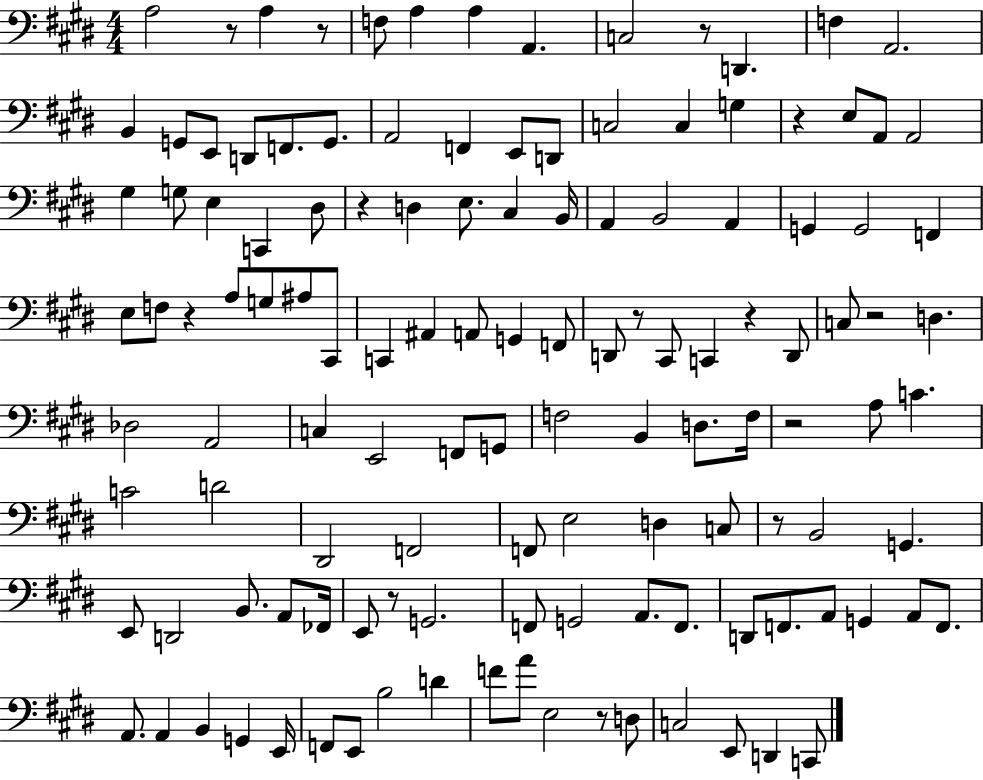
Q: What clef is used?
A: bass